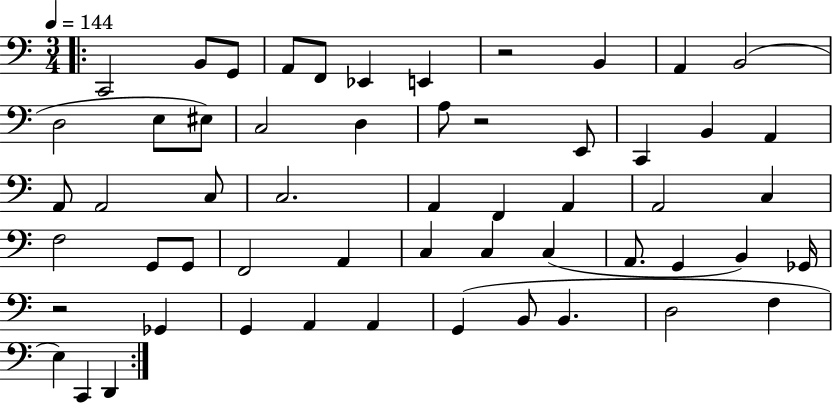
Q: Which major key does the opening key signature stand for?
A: C major